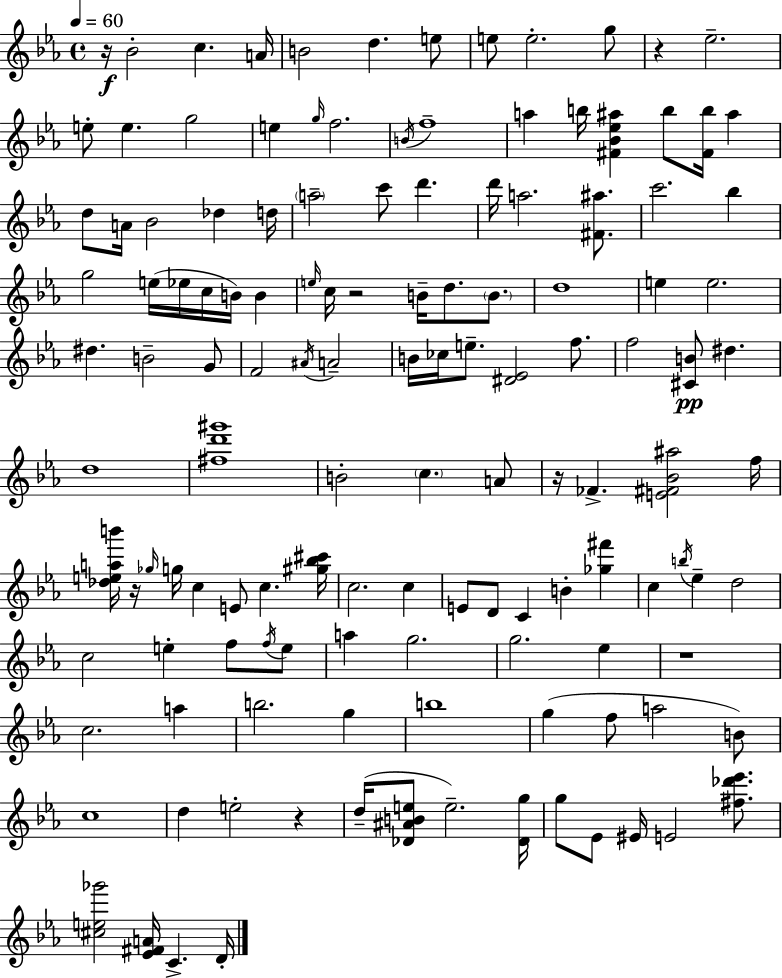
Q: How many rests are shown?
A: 7